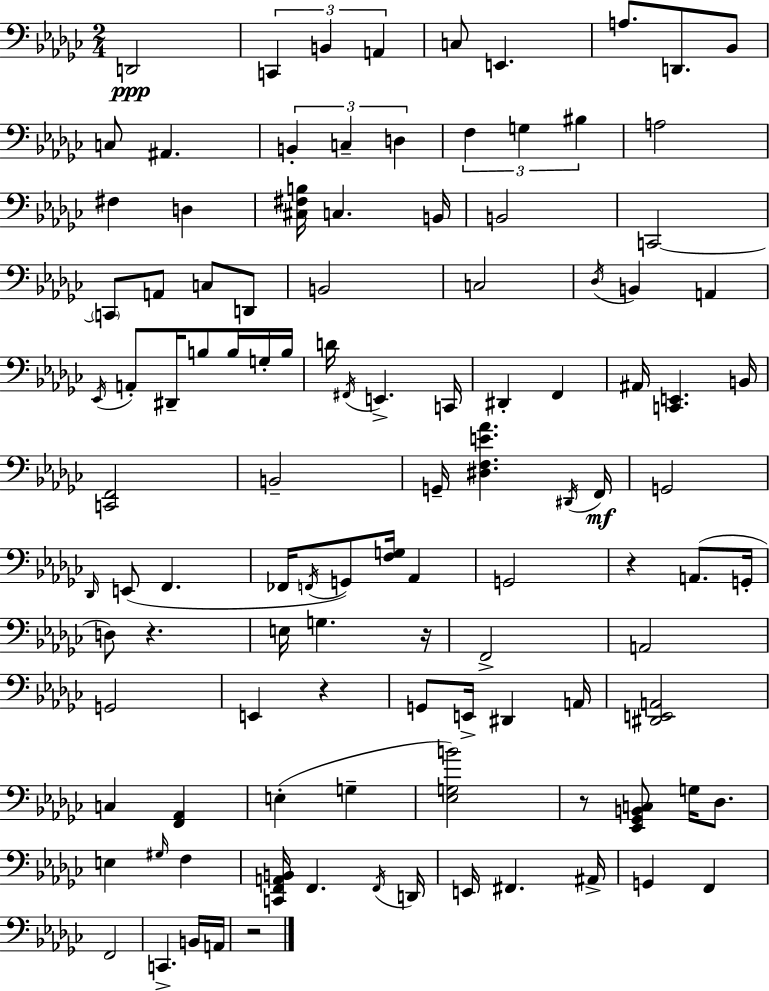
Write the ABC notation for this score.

X:1
T:
M:2/4
L:1/8
K:Ebm clef=bass
!ppp!=D,,4 | (3=C,,2 =B,,2 =A,,2 | =C, =E,,3 | =A,3/2 =D,,3/2 B,, |
=C, ^A,,3 | (3.=B,,2 !tenuto!=C,2 =D,2 | (3F,2 =G,2 ^B,2 | =A,4 |
^F,2 =D,2 | [^C,^F,=B,]/2 =C,3 =B,,/2 | =B,,4 | =C,,4- |
=C,, =A,, =C, =D,, | =B,,4 | =C,4 | {/D,/2} =B,,2 =A,,2 |
{/E,,/2} .=A,, !tenuto!^D,,/2 =B, =B,/2 .=G,/2 =B,/2 | =D/2 {/^F,,/2} !accent!=E,,3 =C,,/2 | .^D,,2 F,,2 | ^A,,/2 [=C,,=E,,]3 =B,,/2 |
[=C,,F,,]4 | !tenuto!=B,,4 | !tenuto!=G,,/2 [^D,F,=EA]3 {/^D,,/2} !mf!F,,/2 | =G,,4 |
{D,,/2} (=E,, F,,3 | _F,,/2 {/=F,,/2} =G,,) [=F,=G,]/2 A,,2 | =G,,4 | z2 (=A,,3/2 .=G,,/2 |
=D,) z3 | =E,/2 =G,3 z/2 | !accent!F,,4 | =A,,4 |
=G,,4 | =E,,2 z2 | =G,, !accent!=E,,/2 ^D,,2 =A,,/2 | [^D,,=E,,=A,,]4 |
=C,2 [F,,A,,]2 | (.=E,2 !tenuto!=G,2 | [E,=G,=B]4) | z [E,,G,,=B,,=C,] =G,/2 D,3/2 |
=E,2 {^G,/2} F,2 | [=C,,F,,=A,,=B,,]/2 F,,3 {/F,,/2} =D,,/2 | =E,,/2 ^F,,3 !accent!^A,,/2 | =G,,2 F,,2 |
F,,4 | !accent!=C,,3 =B,,/2 =A,,/2 | z4 |]